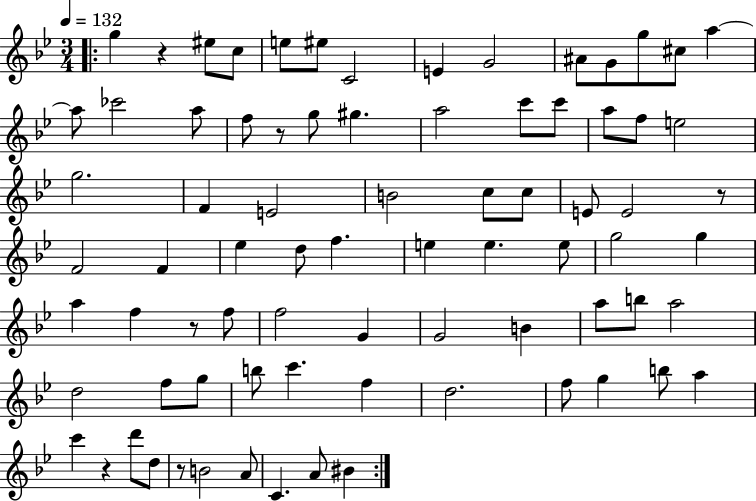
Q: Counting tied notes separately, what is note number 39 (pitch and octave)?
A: E5